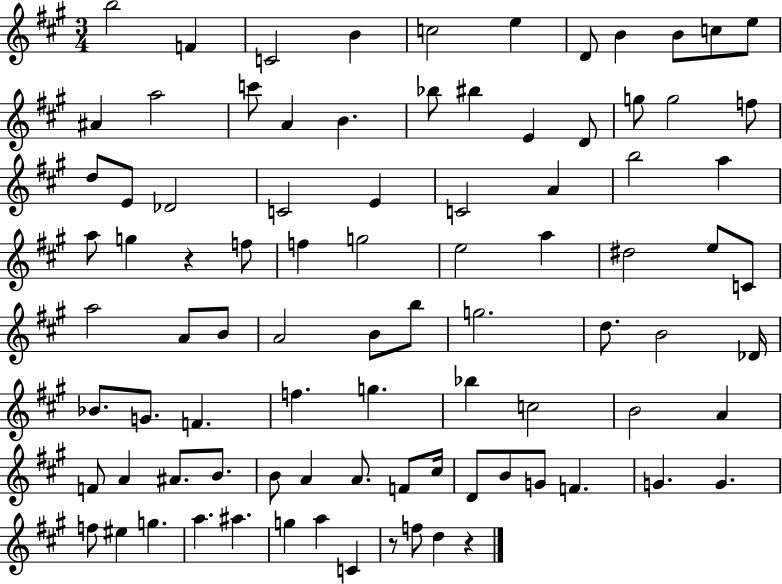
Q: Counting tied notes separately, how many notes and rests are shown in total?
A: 89